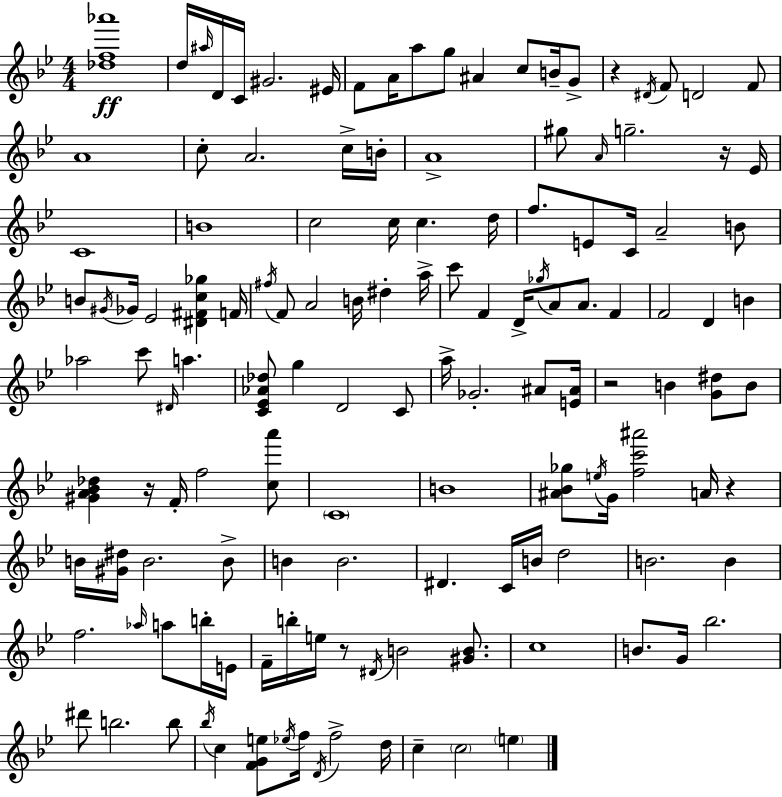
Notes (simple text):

[Db5,F5,Ab6]/w D5/s {A#5/s} D4/s C4/s G#4/h. E#4/s F4/e A4/s A5/e G5/e A#4/q C5/e B4/s G4/e R/q {D#4/s} F4/e D4/h F4/e A4/w C5/e A4/h. C5/s B4/s A4/w G#5/e {A4/s} G5/h. R/s Eb4/s C4/w B4/w C5/h C5/s C5/q. D5/s F5/e. E4/e C4/s A4/h B4/e B4/e {G#4/s} Gb4/s Eb4/h [D#4,F#4,C5,Gb5]/q F4/s {F#5/s} F4/e A4/h B4/s D#5/q A5/s C6/e F4/q D4/s {Gb5/s} A4/e A4/e. F4/q F4/h D4/q B4/q Ab5/h C6/e {D#4/s} A5/q. [C4,Eb4,Ab4,Db5]/e G5/q D4/h C4/e A5/s Gb4/h. A#4/e [E4,A#4]/s R/h B4/q [G4,D#5]/e B4/e [G#4,A4,Bb4,Db5]/q R/s F4/s F5/h [C5,A6]/e C4/w B4/w [A#4,Bb4,Gb5]/e {E5/s} G4/s [F5,C6,A#6]/h A4/s R/q B4/s [G#4,D#5]/s B4/h. B4/e B4/q B4/h. D#4/q. C4/s B4/s D5/h B4/h. B4/q F5/h. {Ab5/s} A5/e B5/s E4/s F4/s B5/s E5/s R/e {D#4/s} B4/h [G#4,B4]/e. C5/w B4/e. G4/s Bb5/h. D#6/e B5/h. B5/e {Bb5/s} C5/q [F4,G4,E5]/e {Eb5/s} F5/s {D4/s} F5/h D5/s C5/q C5/h E5/q